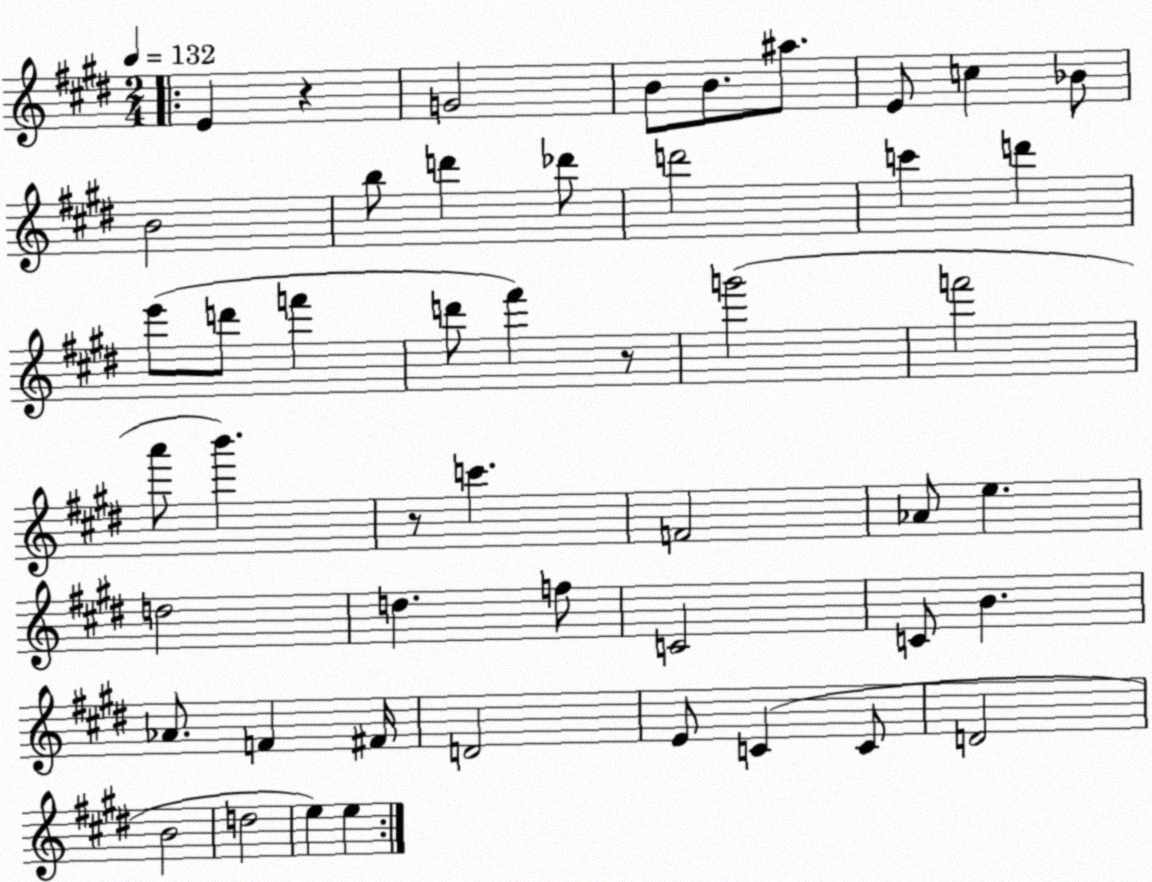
X:1
T:
M:2/4
L:1/8
Q:1/4=132
K:E
|: E2 z2 | =G4 | B B3/2 ^a3/2 | E =c2 _B |
B4 | b =d'2 _d' | =d'4 | =c'2 =d'2 |
(e' =d' =f'2 | =d' f'2) z | (=g'4 | =f'4 |
a' b'3) | z =c'3 | =F4 | _A e3 |
=d4 | =d3 =f | =C4 | =C B3 |
_A3/2 =F2 ^F/2 | =D4 | E (=C2 =C | =D4 |
B4 | =d4 | e2) e2 :|